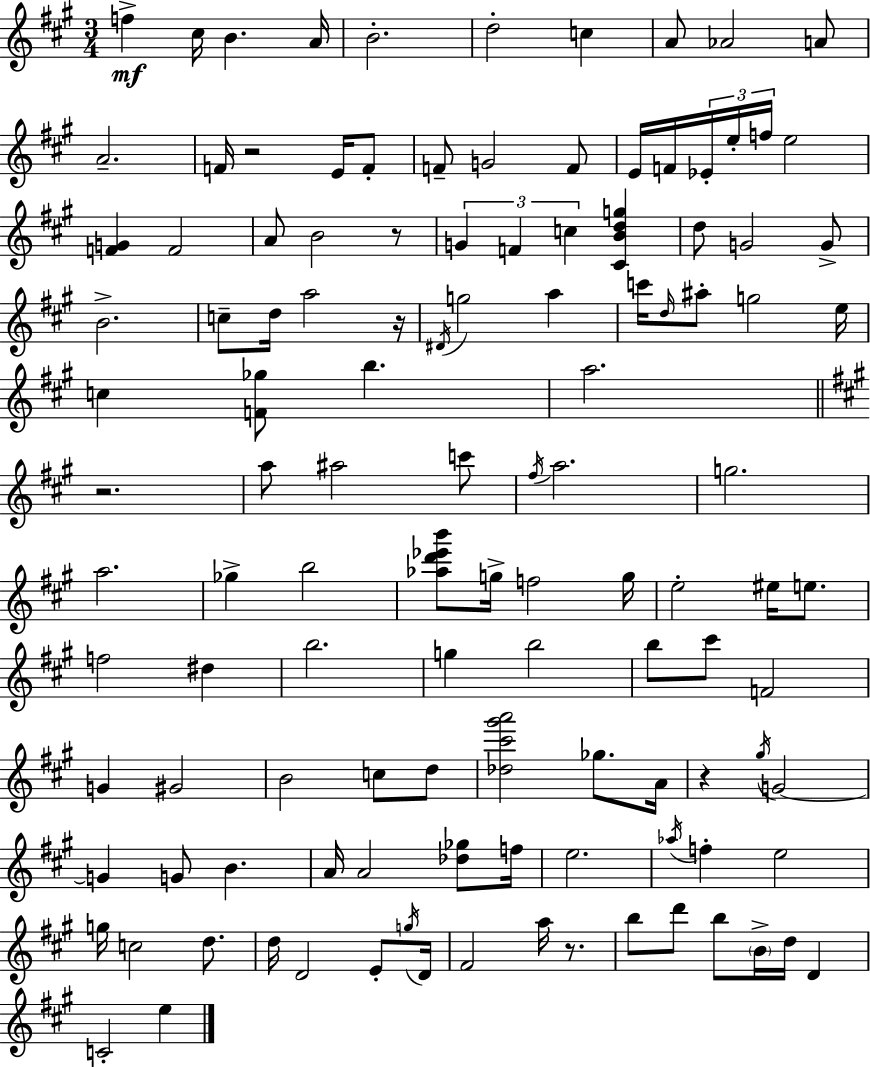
{
  \clef treble
  \numericTimeSignature
  \time 3/4
  \key a \major
  f''4->\mf cis''16 b'4. a'16 | b'2.-. | d''2-. c''4 | a'8 aes'2 a'8 | \break a'2.-- | f'16 r2 e'16 f'8-. | f'8-- g'2 f'8 | e'16 f'16 \tuplet 3/2 { ees'16-. e''16-. f''16 } e''2 | \break <f' g'>4 f'2 | a'8 b'2 r8 | \tuplet 3/2 { g'4 f'4 c''4 } <cis' b' d'' g''>4 | d''8 g'2 g'8-> | \break b'2.-> | c''8-- d''16 a''2 r16 | \acciaccatura { dis'16 } g''2 a''4 | c'''16 \grace { d''16 } ais''8-. g''2 e''16 | \break c''4 <f' ges''>8 b''4. | a''2. | \bar "||" \break \key a \major r2. | a''8 ais''2 c'''8 | \acciaccatura { fis''16 } a''2. | g''2. | \break a''2. | ges''4-> b''2 | <aes'' d''' ees''' b'''>8 g''16-> f''2 g''16 | e''2-. eis''16 e''8. | \break f''2 dis''4 | b''2. | g''4 b''2 | b''8 cis'''8 f'2 | \break g'4 gis'2 | b'2 c''8 d''8 | <des'' cis''' gis''' a'''>2 ges''8. a'16 | r4 \acciaccatura { gis''16 } g'2~ | \break g'4 g'8 b'4. | a'16 a'2 <des'' ges''>8 f''16 | e''2. | \acciaccatura { aes''16 } f''4-. e''2 | \break g''16 c''2 d''8. | d''16 d'2 e'8-. \acciaccatura { g''16 } d'16 | fis'2 a''16 r8. | b''8 d'''8 b''8 \parenthesize b'16-> d''16 d'4 | \break c'2-. e''4 | \bar "|."
}